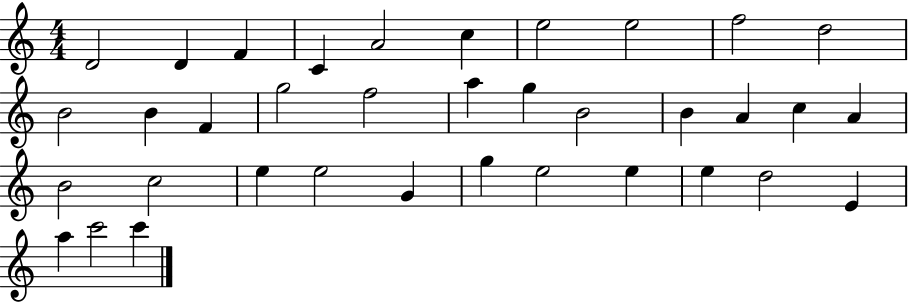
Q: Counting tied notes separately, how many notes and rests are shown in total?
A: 36